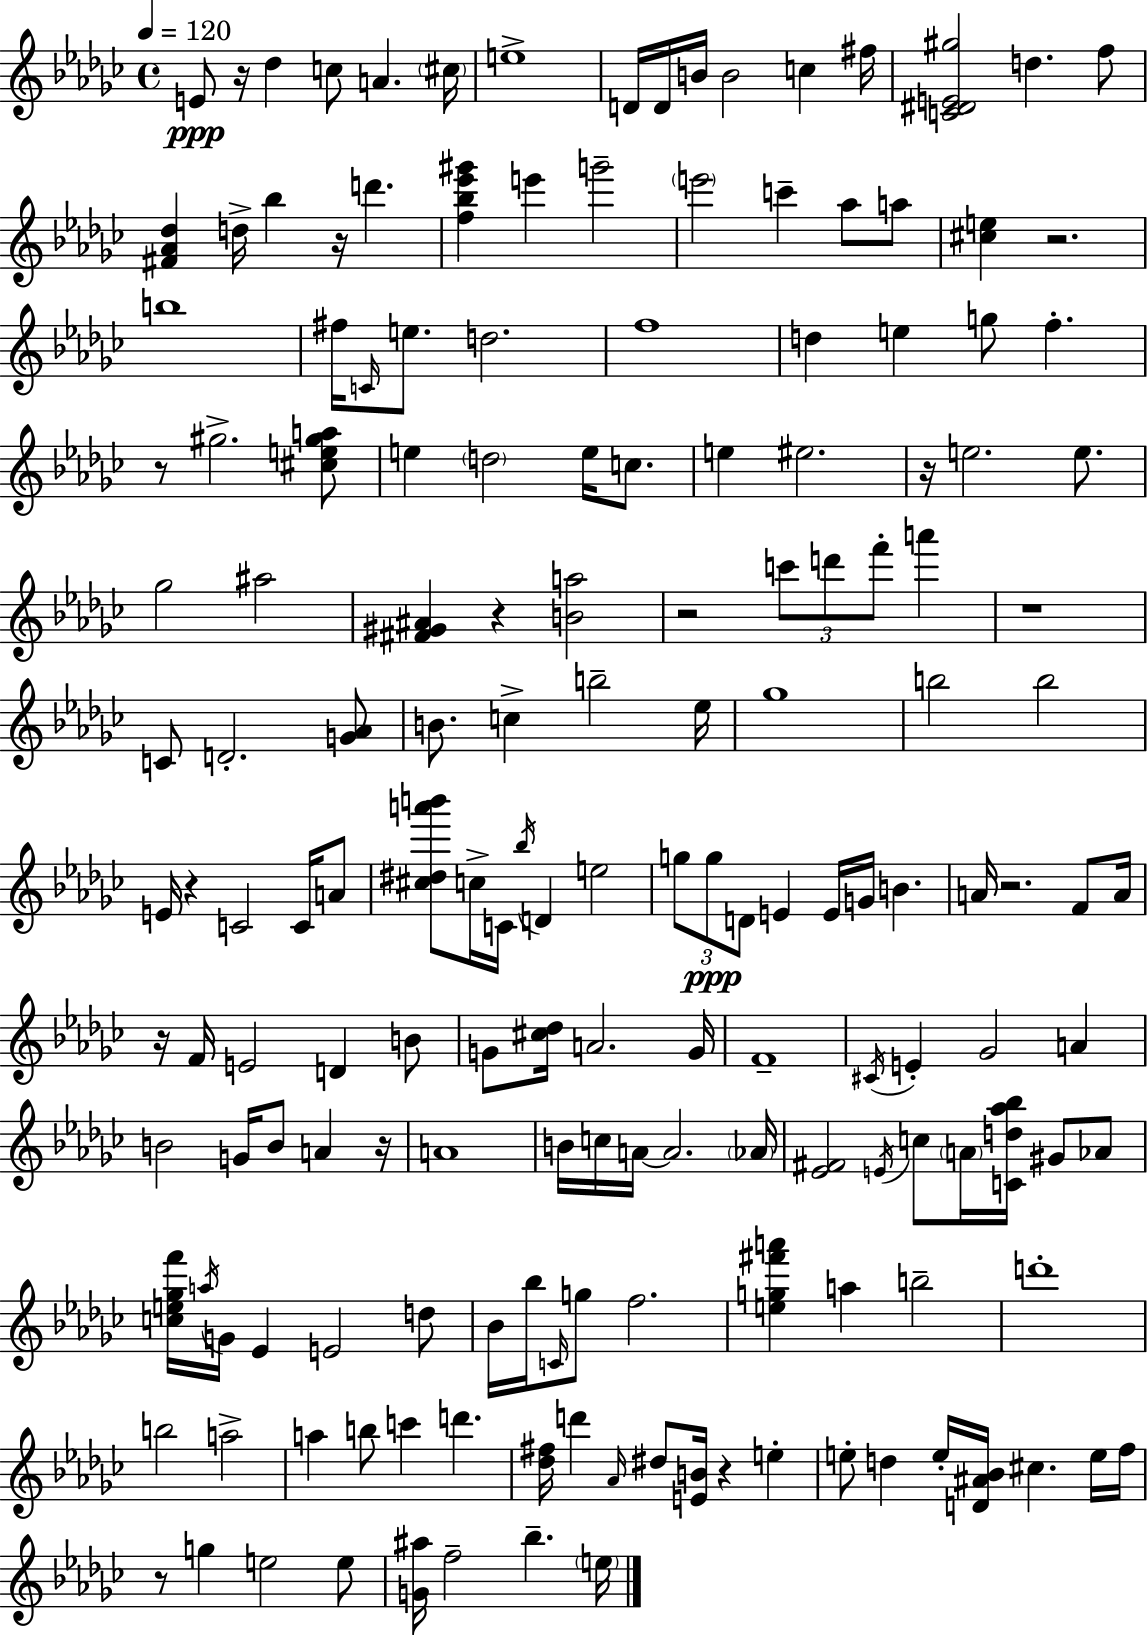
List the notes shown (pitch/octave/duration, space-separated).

E4/e R/s Db5/q C5/e A4/q. C#5/s E5/w D4/s D4/s B4/s B4/h C5/q F#5/s [C4,D#4,E4,G#5]/h D5/q. F5/e [F#4,Ab4,Db5]/q D5/s Bb5/q R/s D6/q. [F5,Bb5,Eb6,G#6]/q E6/q G6/h E6/h C6/q Ab5/e A5/e [C#5,E5]/q R/h. B5/w F#5/s {C4/s} E5/e. D5/h. F5/w D5/q E5/q G5/e F5/q. R/e G#5/h. [C#5,E5,G#5,A5]/e E5/q D5/h E5/s C5/e. E5/q E#5/h. R/s E5/h. E5/e. Gb5/h A#5/h [F#4,G#4,A#4]/q R/q [B4,A5]/h R/h 3(C6/e D6/e F6/e) A6/q R/w C4/e D4/h. [G4,Ab4]/e B4/e. C5/q B5/h Eb5/s Gb5/w B5/h B5/h E4/s R/q C4/h C4/s A4/e [C#5,D#5,A6,B6]/e C5/s C4/s {Bb5/s} D4/q E5/h 3(G5/e G5/e D4/e) E4/q E4/s G4/s B4/q. A4/s R/h. F4/e A4/s R/s F4/s E4/h D4/q B4/e G4/e [C#5,Db5]/s A4/h. G4/s F4/w {C#4/s} E4/q Gb4/h A4/q B4/h G4/s B4/e A4/q R/s A4/w B4/s C5/s A4/s A4/h. Ab4/s [Eb4,F#4]/h {E4/s} C5/e A4/s [C4,D5,Ab5,Bb5]/s G#4/e Ab4/e [C5,E5,Gb5,F6]/s {A5/s} G4/s Eb4/q E4/h D5/e Bb4/s Bb5/s {C4/s} G5/e F5/h. [E5,G5,F#6,A6]/q A5/q B5/h D6/w B5/h A5/h A5/q B5/e C6/q D6/q. [Db5,F#5]/s D6/q {Ab4/s} D#5/e [E4,B4]/s R/q E5/q E5/e D5/q E5/s [D4,A#4,Bb4]/s C#5/q. E5/s F5/s R/e G5/q E5/h E5/e [G4,A#5]/s F5/h Bb5/q. E5/s